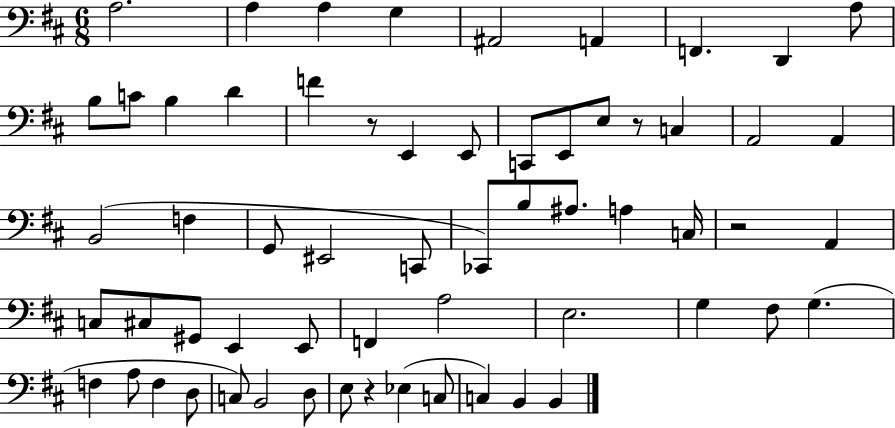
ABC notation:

X:1
T:
M:6/8
L:1/8
K:D clef=bass
A,6 | A,2 A,2 G,2 | ^A,,4 =A,,2 | =F,,3 D,,2 A, |
B, =C B,2 D2 | =F2 z E,,2 E,, | =C,, E,, E, z =C,2 | A,,4 A,,2 |
(B,,4 =F,2 | G,, ^E,,4 =C,, | _C,,) B, ^A,3/2 =A,2 =C,/2 | z4 A,,2 |
=C, ^C, ^G,, E,,2 E,, | =F,,2 A,4 | E,6 | G,2 F, (G,3 |
=F,2 A, =F,2 D, | =C,) B,,4 D, | E, z2 (_E,2 =C, | =C,2) B,,2 B,,2 |]